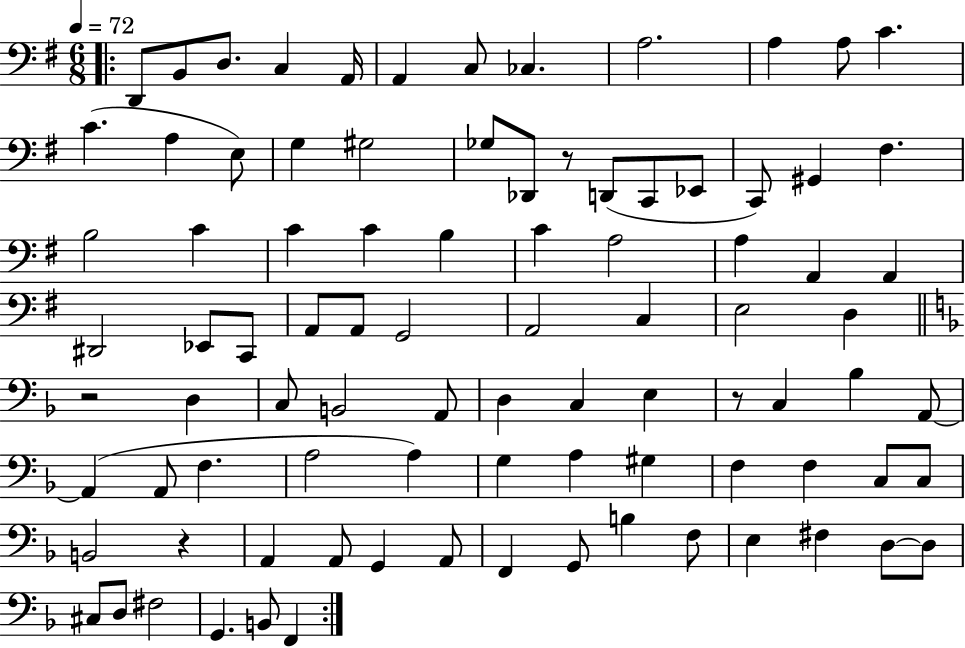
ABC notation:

X:1
T:
M:6/8
L:1/8
Q:1/4=72
K:G clef=bass
|: D,, B,, D,3/2 C,2 A,,/2 | A,,2 C, _C,3 | A,6 | A,2 A, C3 |
(C3 A,2 E,) | G,2 ^G,4 | _G, _D,, z (=D,, C,, _E,, | C,,) ^G,,2 F,3 |
B,4 C2 | C2 C2 B,2 | C2 A,4 | A,2 A,,2 A,,2 |
^D,,4 _E,, C,, | A,, A,, G,,4 | A,,4 C,2 | E,4 D,2 ||
K:F clef=bass
z4 D,2 | C, =B,,4 A,, | D,2 C,2 E,2 | z C,2 B,2 A,,- |
(A,,2 A,, F,3 | A,4 A,2) | G,2 A,2 ^G,2 | F,2 F,2 C, C, |
=B,,4 z2 | A,,2 A,, G,,2 A,, | F,,2 G,, =B,2 F, | E,2 ^F,2 D,- D, |
^C, D, ^F,4 | G,,3 =B,, F,,2 :|